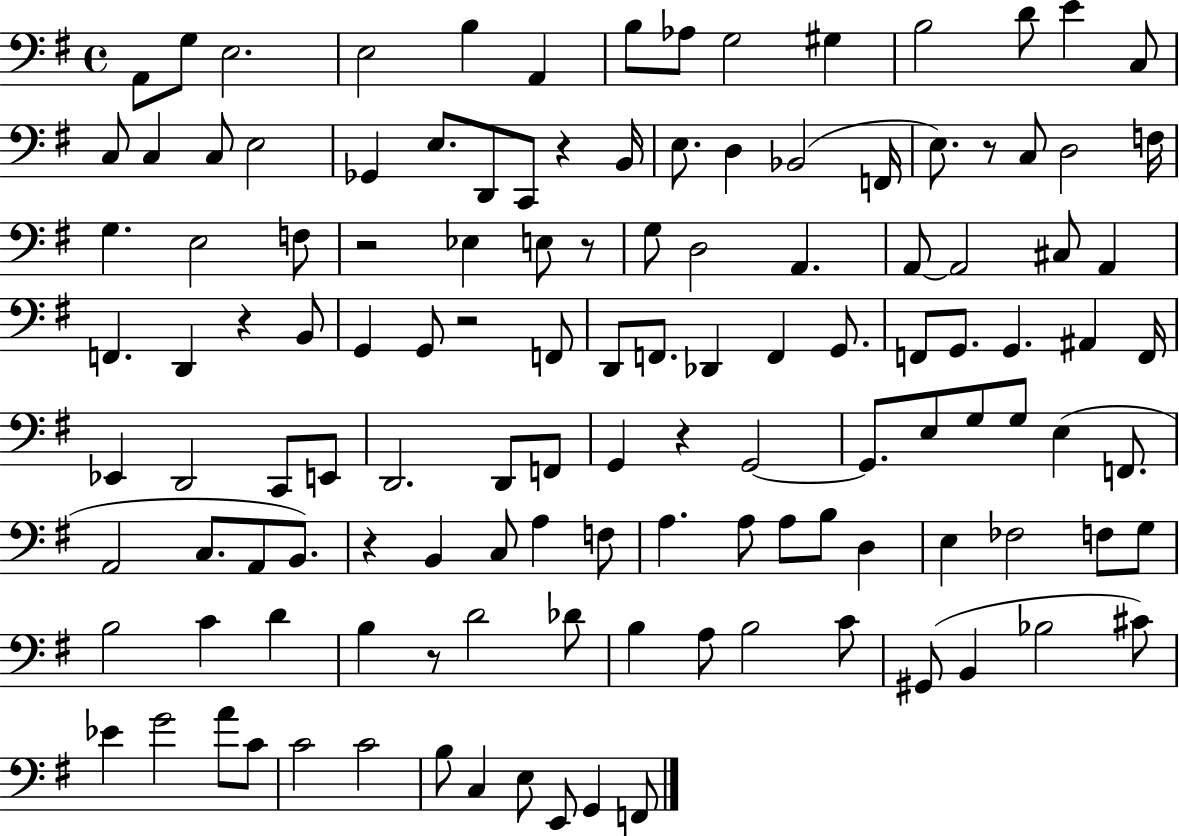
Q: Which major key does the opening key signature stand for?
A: G major